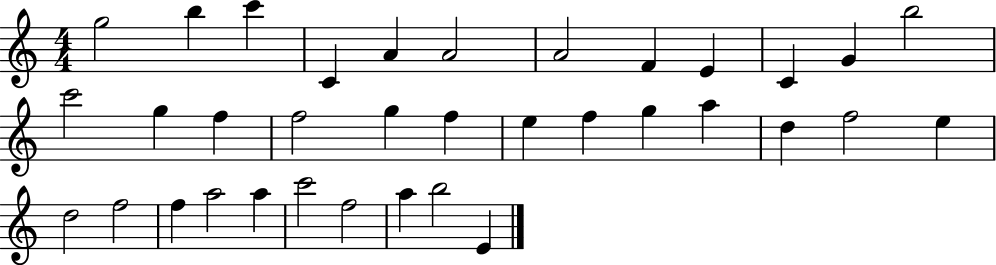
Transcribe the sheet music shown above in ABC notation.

X:1
T:
M:4/4
L:1/8
K:C
g4 b2 c'2 | C2 A2 A4 | A4 F2 E2 | C2 G2 b4 |
c'4 g2 f2 | f4 g2 f2 | e2 f2 g2 a2 | d2 f4 e2 |
d4 f4 | f2 a4 a2 | c'4 f4 | a2 b4 E2 |]